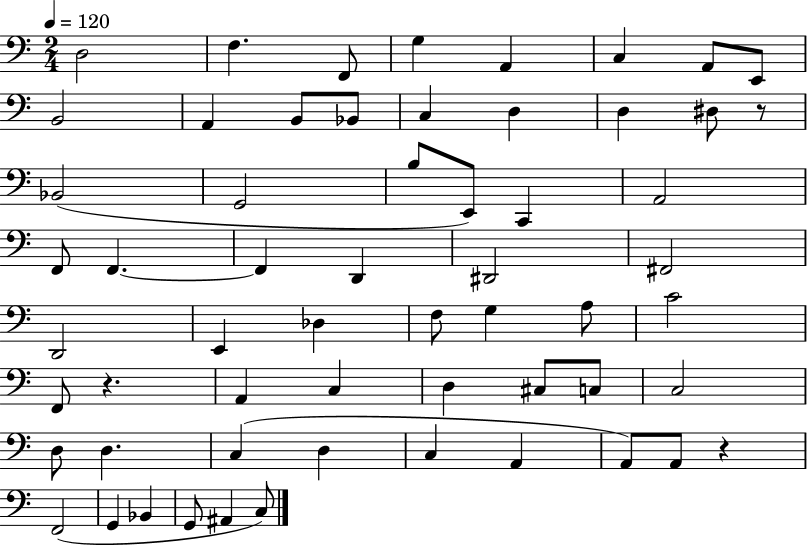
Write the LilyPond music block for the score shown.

{
  \clef bass
  \numericTimeSignature
  \time 2/4
  \key c \major
  \tempo 4 = 120
  d2 | f4. f,8 | g4 a,4 | c4 a,8 e,8 | \break b,2 | a,4 b,8 bes,8 | c4 d4 | d4 dis8 r8 | \break bes,2( | g,2 | b8 e,8) c,4 | a,2 | \break f,8 f,4.~ | f,4 d,4 | dis,2 | fis,2 | \break d,2 | e,4 des4 | f8 g4 a8 | c'2 | \break f,8 r4. | a,4 c4 | d4 cis8 c8 | c2 | \break d8 d4. | c4( d4 | c4 a,4 | a,8) a,8 r4 | \break f,2( | g,4 bes,4 | g,8 ais,4 c8) | \bar "|."
}